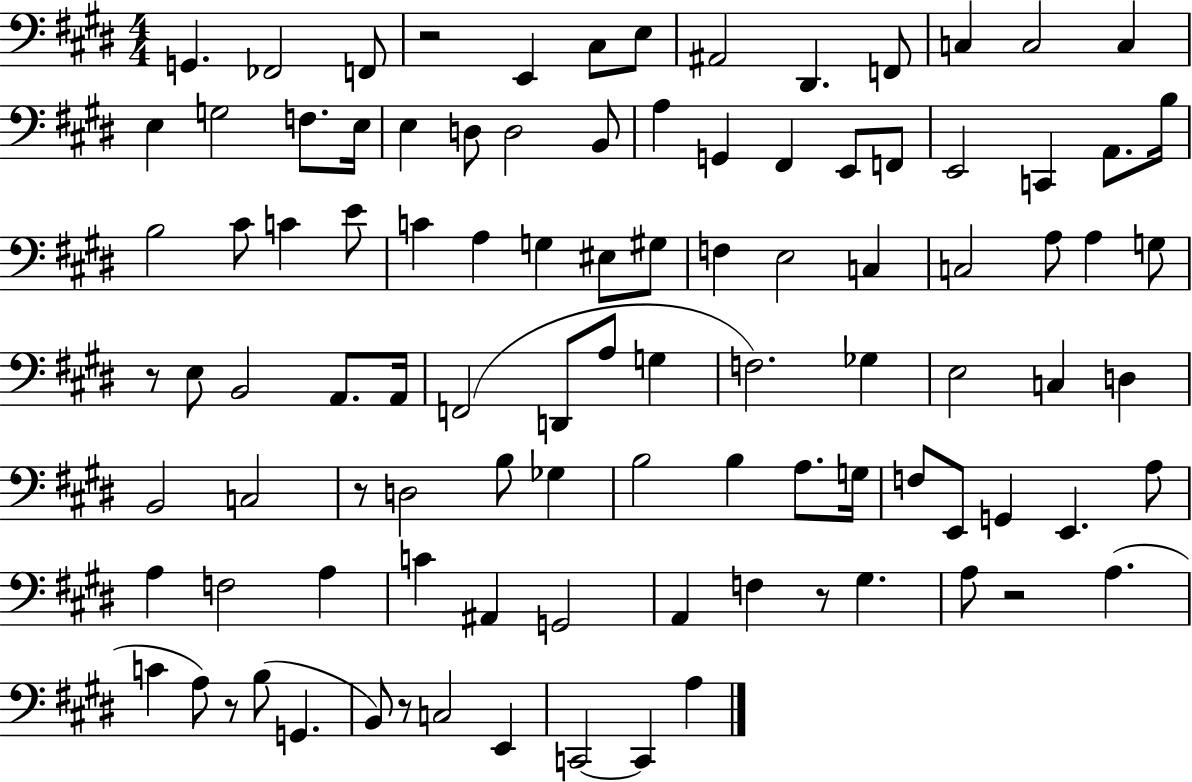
X:1
T:
M:4/4
L:1/8
K:E clef=bass
=G,,3 _F,,4 =F,, | z4 E,,2 C, E, | ^A,,4 D,,3 =F,, | =C,2 =C,4 =C,2 |
E,2 =G,4 =F,3/2 E,/2 | E,2 =D, =D,4 B,, | A,2 =G,,2 F,,2 E,, =F,, | E,,4 =C,,2 A,,3/2 B,/2 |
B,4 C =C2 E | =C2 A,2 =G,2 ^E, ^G, | =F,2 E,4 =C,2 | =C,4 A, A,2 =G, |
z E, B,,4 A,,3/2 A,,/2 | (=F,,4 =D,, A, =G,2 | =F,6) _G,2 | E,4 =C,2 =D,2 |
B,,4 =C,4 | z =D,4 B, _G,2 | B,4 B,2 A,3/2 =G,/2 | =F, E,, =G,,2 E,,3 A, |
A,2 =F,4 A,2 | =C2 ^A,,2 =G,,4 | A,,2 =F,2 z G,3 | A, z4 (A,3 |
=C2 A,) z (B, =G,,3 | B,,) z =C,4 E,,2 | =C,,4- =C,,2 A,2 |]